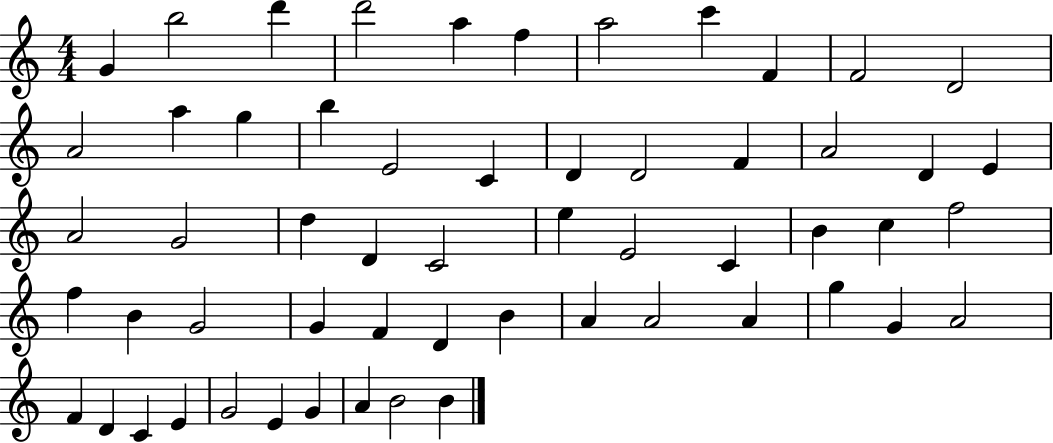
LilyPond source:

{
  \clef treble
  \numericTimeSignature
  \time 4/4
  \key c \major
  g'4 b''2 d'''4 | d'''2 a''4 f''4 | a''2 c'''4 f'4 | f'2 d'2 | \break a'2 a''4 g''4 | b''4 e'2 c'4 | d'4 d'2 f'4 | a'2 d'4 e'4 | \break a'2 g'2 | d''4 d'4 c'2 | e''4 e'2 c'4 | b'4 c''4 f''2 | \break f''4 b'4 g'2 | g'4 f'4 d'4 b'4 | a'4 a'2 a'4 | g''4 g'4 a'2 | \break f'4 d'4 c'4 e'4 | g'2 e'4 g'4 | a'4 b'2 b'4 | \bar "|."
}